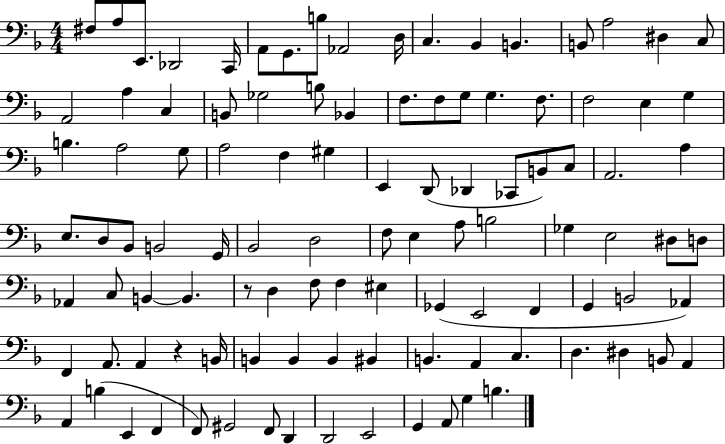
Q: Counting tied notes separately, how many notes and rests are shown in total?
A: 106